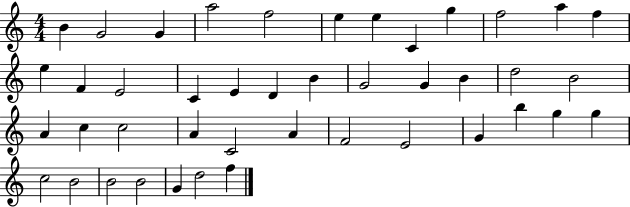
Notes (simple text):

B4/q G4/h G4/q A5/h F5/h E5/q E5/q C4/q G5/q F5/h A5/q F5/q E5/q F4/q E4/h C4/q E4/q D4/q B4/q G4/h G4/q B4/q D5/h B4/h A4/q C5/q C5/h A4/q C4/h A4/q F4/h E4/h G4/q B5/q G5/q G5/q C5/h B4/h B4/h B4/h G4/q D5/h F5/q